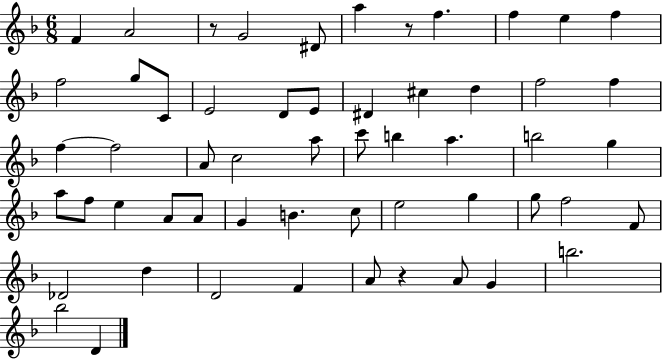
F4/q A4/h R/e G4/h D#4/e A5/q R/e F5/q. F5/q E5/q F5/q F5/h G5/e C4/e E4/h D4/e E4/e D#4/q C#5/q D5/q F5/h F5/q F5/q F5/h A4/e C5/h A5/e C6/e B5/q A5/q. B5/h G5/q A5/e F5/e E5/q A4/e A4/e G4/q B4/q. C5/e E5/h G5/q G5/e F5/h F4/e Db4/h D5/q D4/h F4/q A4/e R/q A4/e G4/q B5/h. Bb5/h D4/q